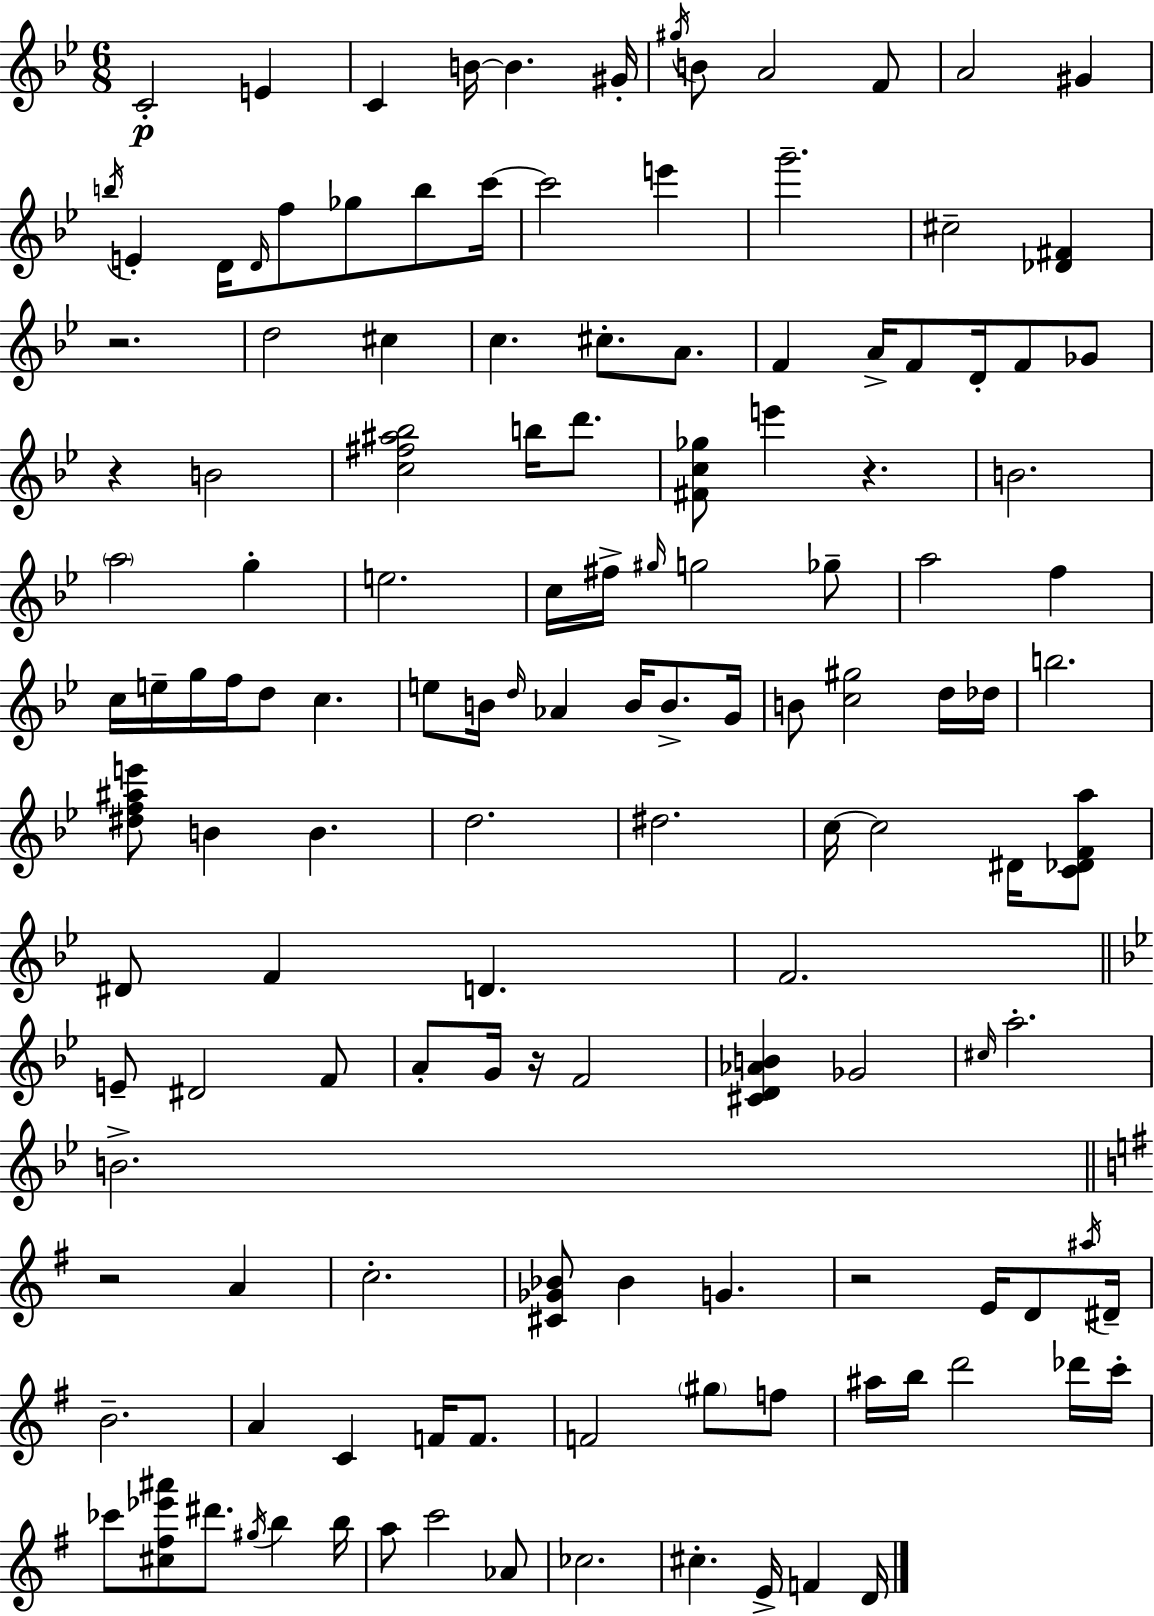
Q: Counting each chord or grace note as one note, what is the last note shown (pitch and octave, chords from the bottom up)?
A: D4